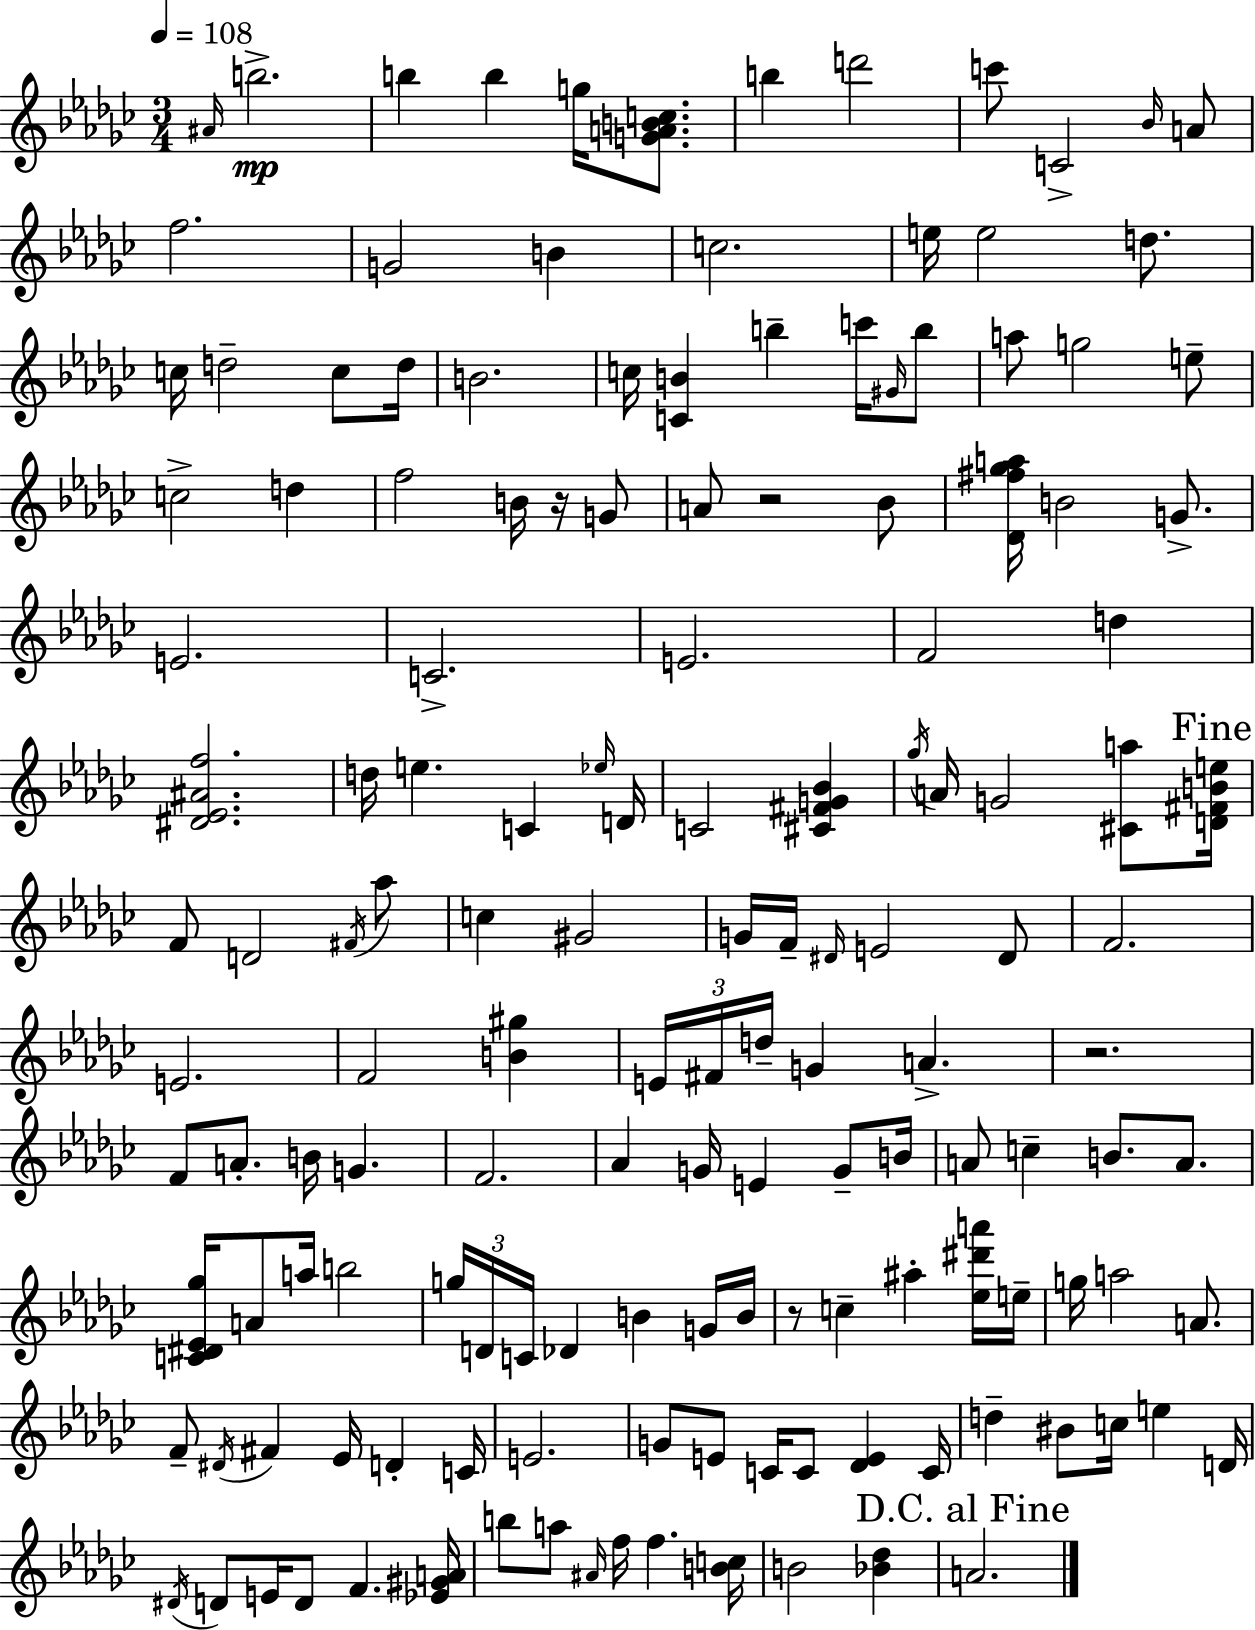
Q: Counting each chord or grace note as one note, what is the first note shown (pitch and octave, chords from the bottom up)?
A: A#4